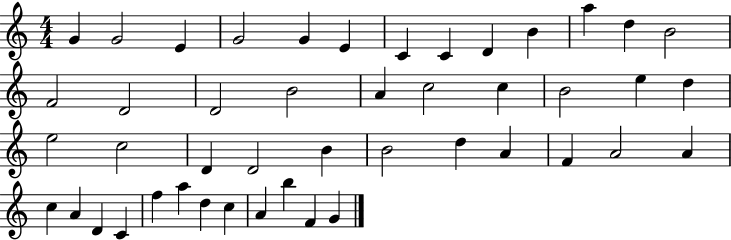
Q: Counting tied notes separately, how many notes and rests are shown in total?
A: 46